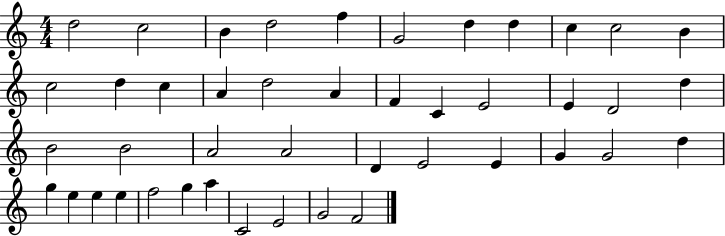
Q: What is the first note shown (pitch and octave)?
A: D5